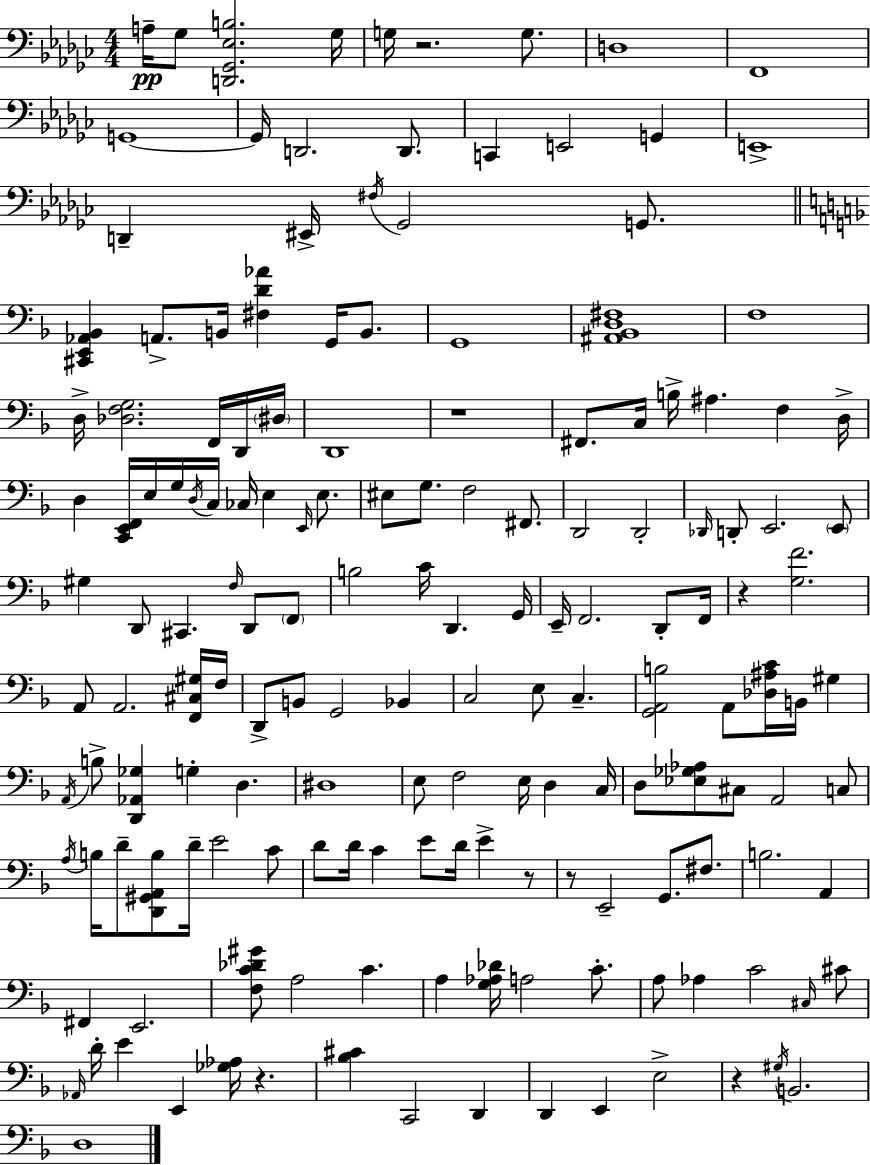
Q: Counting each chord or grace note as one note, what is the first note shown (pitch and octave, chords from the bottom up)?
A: A3